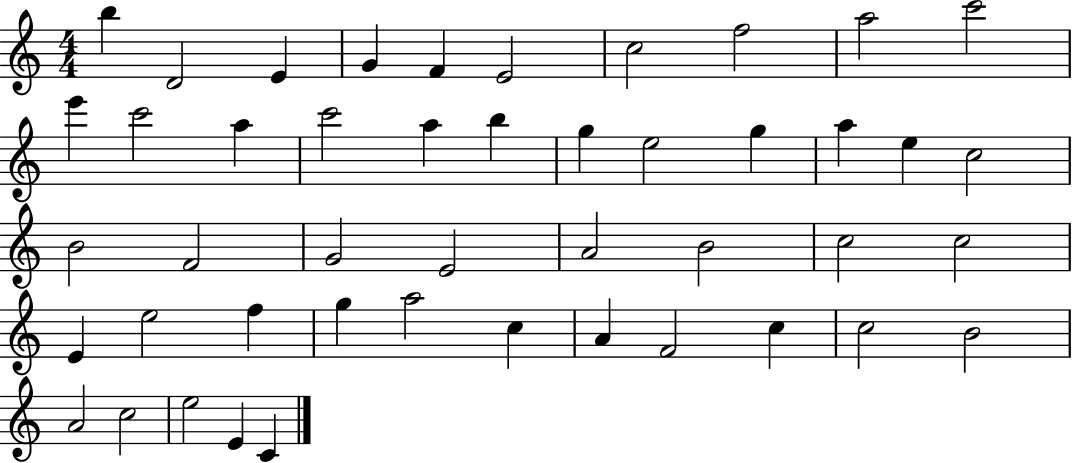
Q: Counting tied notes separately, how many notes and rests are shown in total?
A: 46